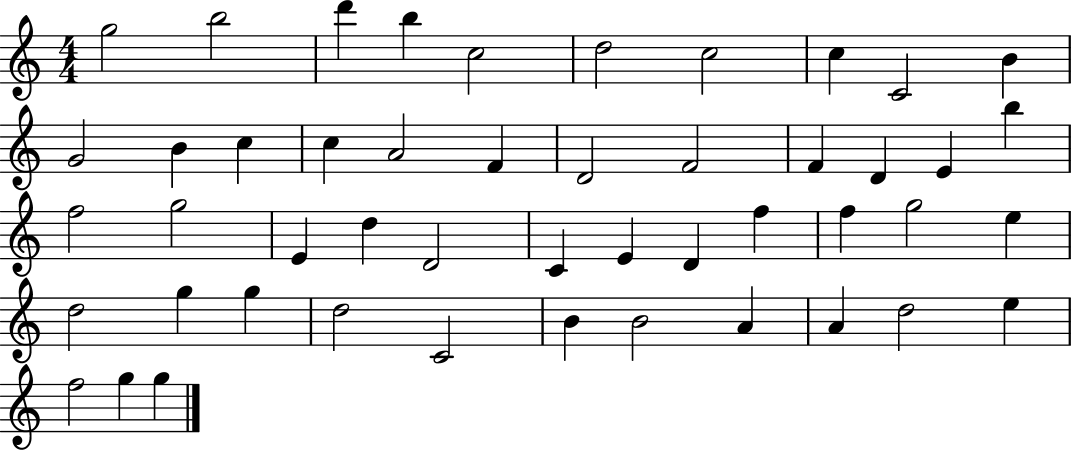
X:1
T:
M:4/4
L:1/8
K:C
g4 b4 | d'2 b2 c4 | d4 c4 | c2 C4 B2 |
G4 B2 c2 | c2 A4 F2 | D4 F4 | F2 D2 E2 b2 |
f4 g4 | E2 d2 D4 | C2 E2 D2 f2 | f2 g4 e2 |
d4 g2 g2 | d4 C4 | B2 B4 A2 | A2 d4 e2 |
f4 g2 g2 |]